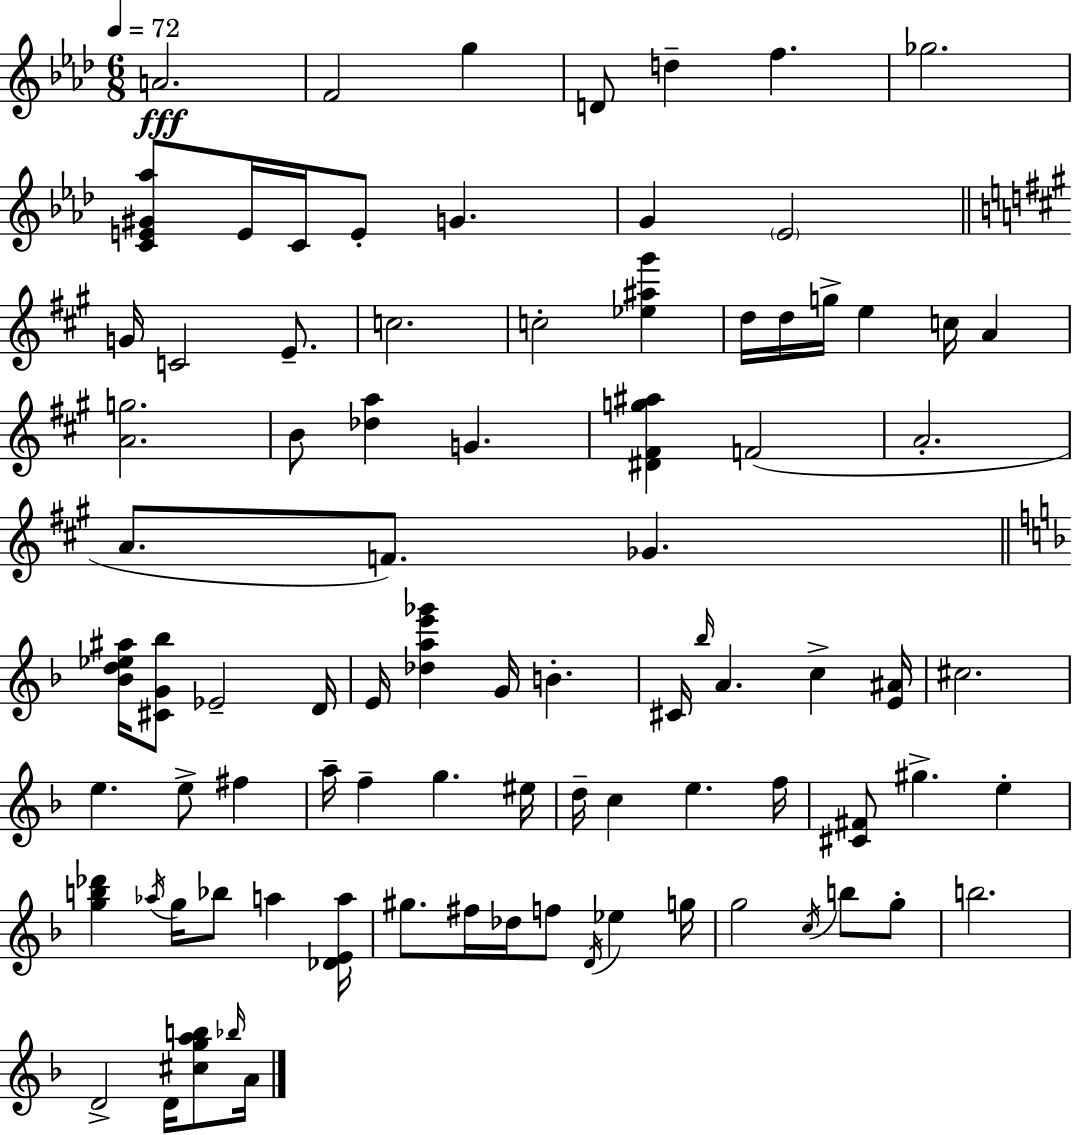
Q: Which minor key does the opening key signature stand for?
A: F minor